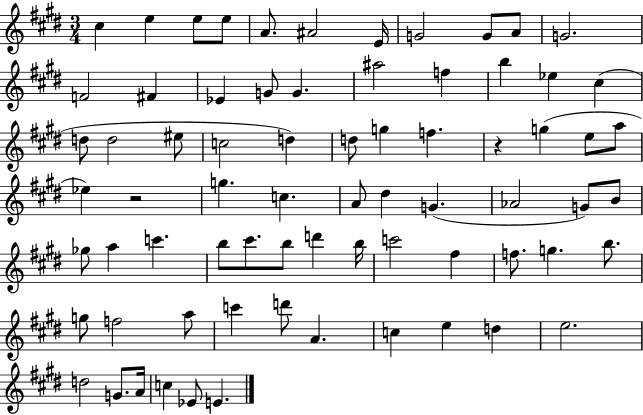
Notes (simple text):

C#5/q E5/q E5/e E5/e A4/e. A#4/h E4/s G4/h G4/e A4/e G4/h. F4/h F#4/q Eb4/q G4/e G4/q. A#5/h F5/q B5/q Eb5/q C#5/q D5/e D5/h E#5/e C5/h D5/q D5/e G5/q F5/q. R/q G5/q E5/e A5/e Eb5/q R/h G5/q. C5/q. A4/e D#5/q G4/q. Ab4/h G4/e B4/e Gb5/e A5/q C6/q. B5/e C#6/e. B5/e D6/q B5/s C6/h F#5/q F5/e. G5/q. B5/e. G5/e F5/h A5/e C6/q D6/e A4/q. C5/q E5/q D5/q E5/h. D5/h G4/e. A4/s C5/q Eb4/e E4/q.